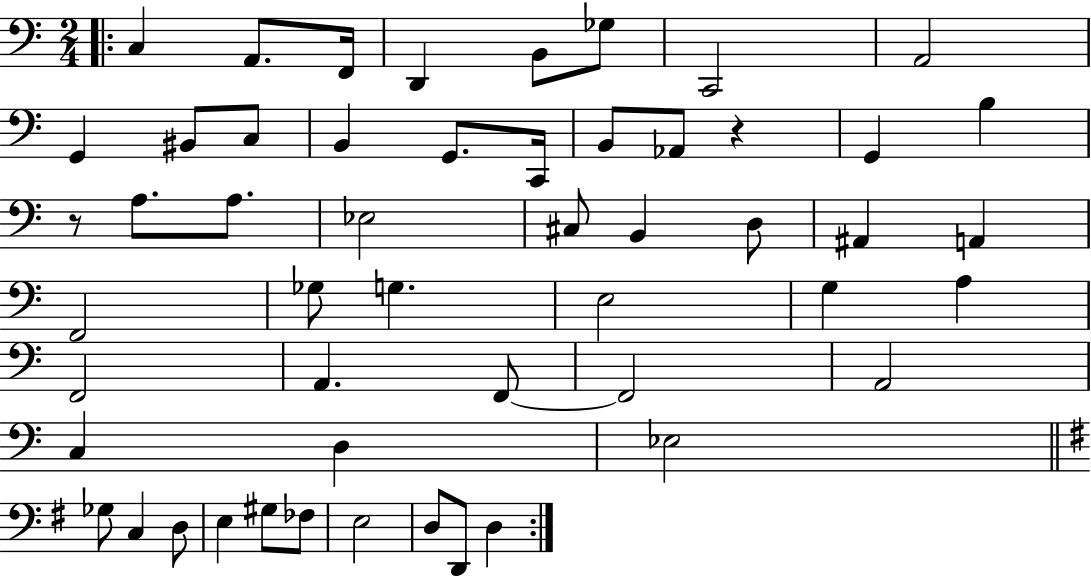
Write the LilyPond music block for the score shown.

{
  \clef bass
  \numericTimeSignature
  \time 2/4
  \key c \major
  \repeat volta 2 { \bar ".|:" c4 a,8. f,16 | d,4 b,8 ges8 | c,2 | a,2 | \break g,4 bis,8 c8 | b,4 g,8. c,16 | b,8 aes,8 r4 | g,4 b4 | \break r8 a8. a8. | ees2 | cis8 b,4 d8 | ais,4 a,4 | \break f,2 | ges8 g4. | e2 | g4 a4 | \break f,2 | a,4. f,8~ | f,2 | a,2 | \break c4 d4 | ees2 | \bar "||" \break \key e \minor ges8 c4 d8 | e4 gis8 fes8 | e2 | d8 d,8 d4 | \break }
}